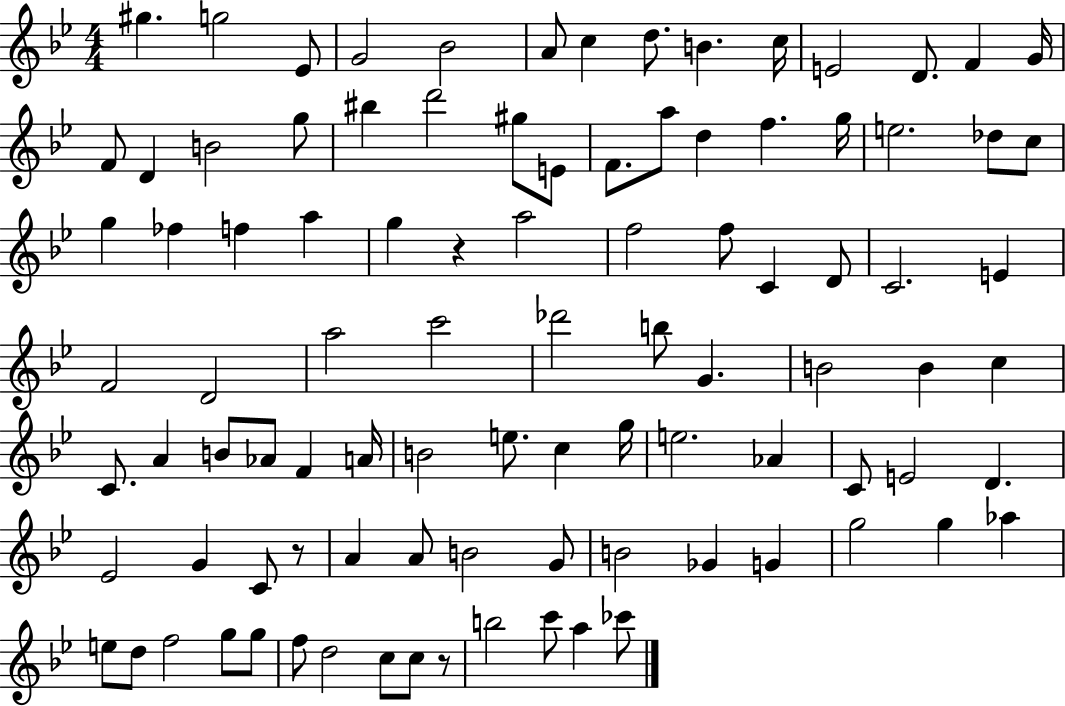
{
  \clef treble
  \numericTimeSignature
  \time 4/4
  \key bes \major
  gis''4. g''2 ees'8 | g'2 bes'2 | a'8 c''4 d''8. b'4. c''16 | e'2 d'8. f'4 g'16 | \break f'8 d'4 b'2 g''8 | bis''4 d'''2 gis''8 e'8 | f'8. a''8 d''4 f''4. g''16 | e''2. des''8 c''8 | \break g''4 fes''4 f''4 a''4 | g''4 r4 a''2 | f''2 f''8 c'4 d'8 | c'2. e'4 | \break f'2 d'2 | a''2 c'''2 | des'''2 b''8 g'4. | b'2 b'4 c''4 | \break c'8. a'4 b'8 aes'8 f'4 a'16 | b'2 e''8. c''4 g''16 | e''2. aes'4 | c'8 e'2 d'4. | \break ees'2 g'4 c'8 r8 | a'4 a'8 b'2 g'8 | b'2 ges'4 g'4 | g''2 g''4 aes''4 | \break e''8 d''8 f''2 g''8 g''8 | f''8 d''2 c''8 c''8 r8 | b''2 c'''8 a''4 ces'''8 | \bar "|."
}